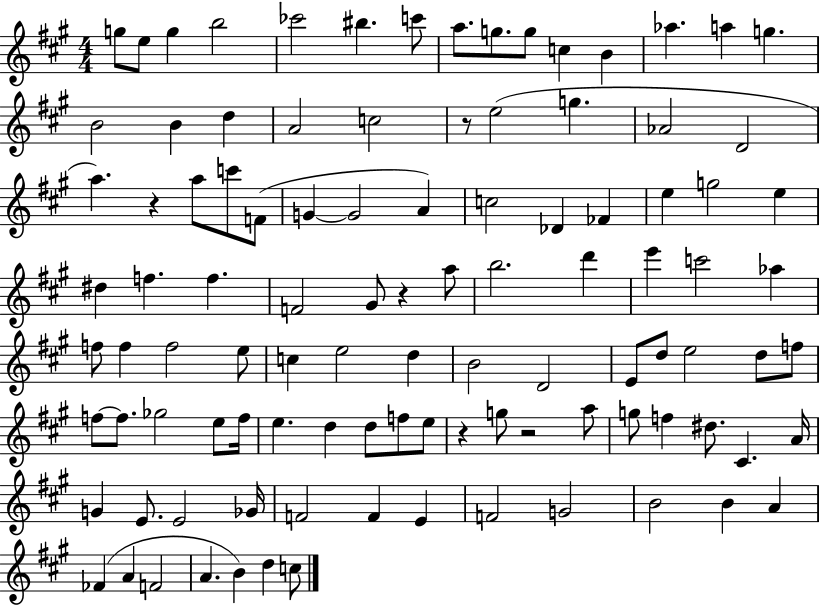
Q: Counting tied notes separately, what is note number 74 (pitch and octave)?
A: A5